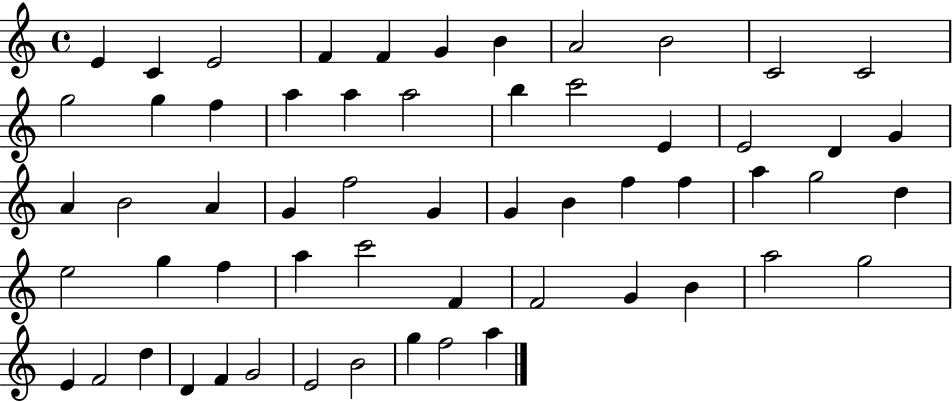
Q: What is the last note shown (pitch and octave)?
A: A5